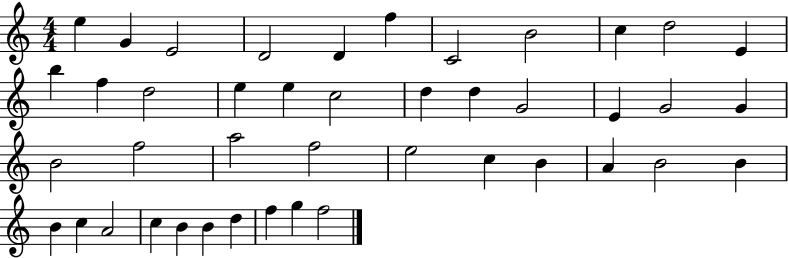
{
  \clef treble
  \numericTimeSignature
  \time 4/4
  \key c \major
  e''4 g'4 e'2 | d'2 d'4 f''4 | c'2 b'2 | c''4 d''2 e'4 | \break b''4 f''4 d''2 | e''4 e''4 c''2 | d''4 d''4 g'2 | e'4 g'2 g'4 | \break b'2 f''2 | a''2 f''2 | e''2 c''4 b'4 | a'4 b'2 b'4 | \break b'4 c''4 a'2 | c''4 b'4 b'4 d''4 | f''4 g''4 f''2 | \bar "|."
}